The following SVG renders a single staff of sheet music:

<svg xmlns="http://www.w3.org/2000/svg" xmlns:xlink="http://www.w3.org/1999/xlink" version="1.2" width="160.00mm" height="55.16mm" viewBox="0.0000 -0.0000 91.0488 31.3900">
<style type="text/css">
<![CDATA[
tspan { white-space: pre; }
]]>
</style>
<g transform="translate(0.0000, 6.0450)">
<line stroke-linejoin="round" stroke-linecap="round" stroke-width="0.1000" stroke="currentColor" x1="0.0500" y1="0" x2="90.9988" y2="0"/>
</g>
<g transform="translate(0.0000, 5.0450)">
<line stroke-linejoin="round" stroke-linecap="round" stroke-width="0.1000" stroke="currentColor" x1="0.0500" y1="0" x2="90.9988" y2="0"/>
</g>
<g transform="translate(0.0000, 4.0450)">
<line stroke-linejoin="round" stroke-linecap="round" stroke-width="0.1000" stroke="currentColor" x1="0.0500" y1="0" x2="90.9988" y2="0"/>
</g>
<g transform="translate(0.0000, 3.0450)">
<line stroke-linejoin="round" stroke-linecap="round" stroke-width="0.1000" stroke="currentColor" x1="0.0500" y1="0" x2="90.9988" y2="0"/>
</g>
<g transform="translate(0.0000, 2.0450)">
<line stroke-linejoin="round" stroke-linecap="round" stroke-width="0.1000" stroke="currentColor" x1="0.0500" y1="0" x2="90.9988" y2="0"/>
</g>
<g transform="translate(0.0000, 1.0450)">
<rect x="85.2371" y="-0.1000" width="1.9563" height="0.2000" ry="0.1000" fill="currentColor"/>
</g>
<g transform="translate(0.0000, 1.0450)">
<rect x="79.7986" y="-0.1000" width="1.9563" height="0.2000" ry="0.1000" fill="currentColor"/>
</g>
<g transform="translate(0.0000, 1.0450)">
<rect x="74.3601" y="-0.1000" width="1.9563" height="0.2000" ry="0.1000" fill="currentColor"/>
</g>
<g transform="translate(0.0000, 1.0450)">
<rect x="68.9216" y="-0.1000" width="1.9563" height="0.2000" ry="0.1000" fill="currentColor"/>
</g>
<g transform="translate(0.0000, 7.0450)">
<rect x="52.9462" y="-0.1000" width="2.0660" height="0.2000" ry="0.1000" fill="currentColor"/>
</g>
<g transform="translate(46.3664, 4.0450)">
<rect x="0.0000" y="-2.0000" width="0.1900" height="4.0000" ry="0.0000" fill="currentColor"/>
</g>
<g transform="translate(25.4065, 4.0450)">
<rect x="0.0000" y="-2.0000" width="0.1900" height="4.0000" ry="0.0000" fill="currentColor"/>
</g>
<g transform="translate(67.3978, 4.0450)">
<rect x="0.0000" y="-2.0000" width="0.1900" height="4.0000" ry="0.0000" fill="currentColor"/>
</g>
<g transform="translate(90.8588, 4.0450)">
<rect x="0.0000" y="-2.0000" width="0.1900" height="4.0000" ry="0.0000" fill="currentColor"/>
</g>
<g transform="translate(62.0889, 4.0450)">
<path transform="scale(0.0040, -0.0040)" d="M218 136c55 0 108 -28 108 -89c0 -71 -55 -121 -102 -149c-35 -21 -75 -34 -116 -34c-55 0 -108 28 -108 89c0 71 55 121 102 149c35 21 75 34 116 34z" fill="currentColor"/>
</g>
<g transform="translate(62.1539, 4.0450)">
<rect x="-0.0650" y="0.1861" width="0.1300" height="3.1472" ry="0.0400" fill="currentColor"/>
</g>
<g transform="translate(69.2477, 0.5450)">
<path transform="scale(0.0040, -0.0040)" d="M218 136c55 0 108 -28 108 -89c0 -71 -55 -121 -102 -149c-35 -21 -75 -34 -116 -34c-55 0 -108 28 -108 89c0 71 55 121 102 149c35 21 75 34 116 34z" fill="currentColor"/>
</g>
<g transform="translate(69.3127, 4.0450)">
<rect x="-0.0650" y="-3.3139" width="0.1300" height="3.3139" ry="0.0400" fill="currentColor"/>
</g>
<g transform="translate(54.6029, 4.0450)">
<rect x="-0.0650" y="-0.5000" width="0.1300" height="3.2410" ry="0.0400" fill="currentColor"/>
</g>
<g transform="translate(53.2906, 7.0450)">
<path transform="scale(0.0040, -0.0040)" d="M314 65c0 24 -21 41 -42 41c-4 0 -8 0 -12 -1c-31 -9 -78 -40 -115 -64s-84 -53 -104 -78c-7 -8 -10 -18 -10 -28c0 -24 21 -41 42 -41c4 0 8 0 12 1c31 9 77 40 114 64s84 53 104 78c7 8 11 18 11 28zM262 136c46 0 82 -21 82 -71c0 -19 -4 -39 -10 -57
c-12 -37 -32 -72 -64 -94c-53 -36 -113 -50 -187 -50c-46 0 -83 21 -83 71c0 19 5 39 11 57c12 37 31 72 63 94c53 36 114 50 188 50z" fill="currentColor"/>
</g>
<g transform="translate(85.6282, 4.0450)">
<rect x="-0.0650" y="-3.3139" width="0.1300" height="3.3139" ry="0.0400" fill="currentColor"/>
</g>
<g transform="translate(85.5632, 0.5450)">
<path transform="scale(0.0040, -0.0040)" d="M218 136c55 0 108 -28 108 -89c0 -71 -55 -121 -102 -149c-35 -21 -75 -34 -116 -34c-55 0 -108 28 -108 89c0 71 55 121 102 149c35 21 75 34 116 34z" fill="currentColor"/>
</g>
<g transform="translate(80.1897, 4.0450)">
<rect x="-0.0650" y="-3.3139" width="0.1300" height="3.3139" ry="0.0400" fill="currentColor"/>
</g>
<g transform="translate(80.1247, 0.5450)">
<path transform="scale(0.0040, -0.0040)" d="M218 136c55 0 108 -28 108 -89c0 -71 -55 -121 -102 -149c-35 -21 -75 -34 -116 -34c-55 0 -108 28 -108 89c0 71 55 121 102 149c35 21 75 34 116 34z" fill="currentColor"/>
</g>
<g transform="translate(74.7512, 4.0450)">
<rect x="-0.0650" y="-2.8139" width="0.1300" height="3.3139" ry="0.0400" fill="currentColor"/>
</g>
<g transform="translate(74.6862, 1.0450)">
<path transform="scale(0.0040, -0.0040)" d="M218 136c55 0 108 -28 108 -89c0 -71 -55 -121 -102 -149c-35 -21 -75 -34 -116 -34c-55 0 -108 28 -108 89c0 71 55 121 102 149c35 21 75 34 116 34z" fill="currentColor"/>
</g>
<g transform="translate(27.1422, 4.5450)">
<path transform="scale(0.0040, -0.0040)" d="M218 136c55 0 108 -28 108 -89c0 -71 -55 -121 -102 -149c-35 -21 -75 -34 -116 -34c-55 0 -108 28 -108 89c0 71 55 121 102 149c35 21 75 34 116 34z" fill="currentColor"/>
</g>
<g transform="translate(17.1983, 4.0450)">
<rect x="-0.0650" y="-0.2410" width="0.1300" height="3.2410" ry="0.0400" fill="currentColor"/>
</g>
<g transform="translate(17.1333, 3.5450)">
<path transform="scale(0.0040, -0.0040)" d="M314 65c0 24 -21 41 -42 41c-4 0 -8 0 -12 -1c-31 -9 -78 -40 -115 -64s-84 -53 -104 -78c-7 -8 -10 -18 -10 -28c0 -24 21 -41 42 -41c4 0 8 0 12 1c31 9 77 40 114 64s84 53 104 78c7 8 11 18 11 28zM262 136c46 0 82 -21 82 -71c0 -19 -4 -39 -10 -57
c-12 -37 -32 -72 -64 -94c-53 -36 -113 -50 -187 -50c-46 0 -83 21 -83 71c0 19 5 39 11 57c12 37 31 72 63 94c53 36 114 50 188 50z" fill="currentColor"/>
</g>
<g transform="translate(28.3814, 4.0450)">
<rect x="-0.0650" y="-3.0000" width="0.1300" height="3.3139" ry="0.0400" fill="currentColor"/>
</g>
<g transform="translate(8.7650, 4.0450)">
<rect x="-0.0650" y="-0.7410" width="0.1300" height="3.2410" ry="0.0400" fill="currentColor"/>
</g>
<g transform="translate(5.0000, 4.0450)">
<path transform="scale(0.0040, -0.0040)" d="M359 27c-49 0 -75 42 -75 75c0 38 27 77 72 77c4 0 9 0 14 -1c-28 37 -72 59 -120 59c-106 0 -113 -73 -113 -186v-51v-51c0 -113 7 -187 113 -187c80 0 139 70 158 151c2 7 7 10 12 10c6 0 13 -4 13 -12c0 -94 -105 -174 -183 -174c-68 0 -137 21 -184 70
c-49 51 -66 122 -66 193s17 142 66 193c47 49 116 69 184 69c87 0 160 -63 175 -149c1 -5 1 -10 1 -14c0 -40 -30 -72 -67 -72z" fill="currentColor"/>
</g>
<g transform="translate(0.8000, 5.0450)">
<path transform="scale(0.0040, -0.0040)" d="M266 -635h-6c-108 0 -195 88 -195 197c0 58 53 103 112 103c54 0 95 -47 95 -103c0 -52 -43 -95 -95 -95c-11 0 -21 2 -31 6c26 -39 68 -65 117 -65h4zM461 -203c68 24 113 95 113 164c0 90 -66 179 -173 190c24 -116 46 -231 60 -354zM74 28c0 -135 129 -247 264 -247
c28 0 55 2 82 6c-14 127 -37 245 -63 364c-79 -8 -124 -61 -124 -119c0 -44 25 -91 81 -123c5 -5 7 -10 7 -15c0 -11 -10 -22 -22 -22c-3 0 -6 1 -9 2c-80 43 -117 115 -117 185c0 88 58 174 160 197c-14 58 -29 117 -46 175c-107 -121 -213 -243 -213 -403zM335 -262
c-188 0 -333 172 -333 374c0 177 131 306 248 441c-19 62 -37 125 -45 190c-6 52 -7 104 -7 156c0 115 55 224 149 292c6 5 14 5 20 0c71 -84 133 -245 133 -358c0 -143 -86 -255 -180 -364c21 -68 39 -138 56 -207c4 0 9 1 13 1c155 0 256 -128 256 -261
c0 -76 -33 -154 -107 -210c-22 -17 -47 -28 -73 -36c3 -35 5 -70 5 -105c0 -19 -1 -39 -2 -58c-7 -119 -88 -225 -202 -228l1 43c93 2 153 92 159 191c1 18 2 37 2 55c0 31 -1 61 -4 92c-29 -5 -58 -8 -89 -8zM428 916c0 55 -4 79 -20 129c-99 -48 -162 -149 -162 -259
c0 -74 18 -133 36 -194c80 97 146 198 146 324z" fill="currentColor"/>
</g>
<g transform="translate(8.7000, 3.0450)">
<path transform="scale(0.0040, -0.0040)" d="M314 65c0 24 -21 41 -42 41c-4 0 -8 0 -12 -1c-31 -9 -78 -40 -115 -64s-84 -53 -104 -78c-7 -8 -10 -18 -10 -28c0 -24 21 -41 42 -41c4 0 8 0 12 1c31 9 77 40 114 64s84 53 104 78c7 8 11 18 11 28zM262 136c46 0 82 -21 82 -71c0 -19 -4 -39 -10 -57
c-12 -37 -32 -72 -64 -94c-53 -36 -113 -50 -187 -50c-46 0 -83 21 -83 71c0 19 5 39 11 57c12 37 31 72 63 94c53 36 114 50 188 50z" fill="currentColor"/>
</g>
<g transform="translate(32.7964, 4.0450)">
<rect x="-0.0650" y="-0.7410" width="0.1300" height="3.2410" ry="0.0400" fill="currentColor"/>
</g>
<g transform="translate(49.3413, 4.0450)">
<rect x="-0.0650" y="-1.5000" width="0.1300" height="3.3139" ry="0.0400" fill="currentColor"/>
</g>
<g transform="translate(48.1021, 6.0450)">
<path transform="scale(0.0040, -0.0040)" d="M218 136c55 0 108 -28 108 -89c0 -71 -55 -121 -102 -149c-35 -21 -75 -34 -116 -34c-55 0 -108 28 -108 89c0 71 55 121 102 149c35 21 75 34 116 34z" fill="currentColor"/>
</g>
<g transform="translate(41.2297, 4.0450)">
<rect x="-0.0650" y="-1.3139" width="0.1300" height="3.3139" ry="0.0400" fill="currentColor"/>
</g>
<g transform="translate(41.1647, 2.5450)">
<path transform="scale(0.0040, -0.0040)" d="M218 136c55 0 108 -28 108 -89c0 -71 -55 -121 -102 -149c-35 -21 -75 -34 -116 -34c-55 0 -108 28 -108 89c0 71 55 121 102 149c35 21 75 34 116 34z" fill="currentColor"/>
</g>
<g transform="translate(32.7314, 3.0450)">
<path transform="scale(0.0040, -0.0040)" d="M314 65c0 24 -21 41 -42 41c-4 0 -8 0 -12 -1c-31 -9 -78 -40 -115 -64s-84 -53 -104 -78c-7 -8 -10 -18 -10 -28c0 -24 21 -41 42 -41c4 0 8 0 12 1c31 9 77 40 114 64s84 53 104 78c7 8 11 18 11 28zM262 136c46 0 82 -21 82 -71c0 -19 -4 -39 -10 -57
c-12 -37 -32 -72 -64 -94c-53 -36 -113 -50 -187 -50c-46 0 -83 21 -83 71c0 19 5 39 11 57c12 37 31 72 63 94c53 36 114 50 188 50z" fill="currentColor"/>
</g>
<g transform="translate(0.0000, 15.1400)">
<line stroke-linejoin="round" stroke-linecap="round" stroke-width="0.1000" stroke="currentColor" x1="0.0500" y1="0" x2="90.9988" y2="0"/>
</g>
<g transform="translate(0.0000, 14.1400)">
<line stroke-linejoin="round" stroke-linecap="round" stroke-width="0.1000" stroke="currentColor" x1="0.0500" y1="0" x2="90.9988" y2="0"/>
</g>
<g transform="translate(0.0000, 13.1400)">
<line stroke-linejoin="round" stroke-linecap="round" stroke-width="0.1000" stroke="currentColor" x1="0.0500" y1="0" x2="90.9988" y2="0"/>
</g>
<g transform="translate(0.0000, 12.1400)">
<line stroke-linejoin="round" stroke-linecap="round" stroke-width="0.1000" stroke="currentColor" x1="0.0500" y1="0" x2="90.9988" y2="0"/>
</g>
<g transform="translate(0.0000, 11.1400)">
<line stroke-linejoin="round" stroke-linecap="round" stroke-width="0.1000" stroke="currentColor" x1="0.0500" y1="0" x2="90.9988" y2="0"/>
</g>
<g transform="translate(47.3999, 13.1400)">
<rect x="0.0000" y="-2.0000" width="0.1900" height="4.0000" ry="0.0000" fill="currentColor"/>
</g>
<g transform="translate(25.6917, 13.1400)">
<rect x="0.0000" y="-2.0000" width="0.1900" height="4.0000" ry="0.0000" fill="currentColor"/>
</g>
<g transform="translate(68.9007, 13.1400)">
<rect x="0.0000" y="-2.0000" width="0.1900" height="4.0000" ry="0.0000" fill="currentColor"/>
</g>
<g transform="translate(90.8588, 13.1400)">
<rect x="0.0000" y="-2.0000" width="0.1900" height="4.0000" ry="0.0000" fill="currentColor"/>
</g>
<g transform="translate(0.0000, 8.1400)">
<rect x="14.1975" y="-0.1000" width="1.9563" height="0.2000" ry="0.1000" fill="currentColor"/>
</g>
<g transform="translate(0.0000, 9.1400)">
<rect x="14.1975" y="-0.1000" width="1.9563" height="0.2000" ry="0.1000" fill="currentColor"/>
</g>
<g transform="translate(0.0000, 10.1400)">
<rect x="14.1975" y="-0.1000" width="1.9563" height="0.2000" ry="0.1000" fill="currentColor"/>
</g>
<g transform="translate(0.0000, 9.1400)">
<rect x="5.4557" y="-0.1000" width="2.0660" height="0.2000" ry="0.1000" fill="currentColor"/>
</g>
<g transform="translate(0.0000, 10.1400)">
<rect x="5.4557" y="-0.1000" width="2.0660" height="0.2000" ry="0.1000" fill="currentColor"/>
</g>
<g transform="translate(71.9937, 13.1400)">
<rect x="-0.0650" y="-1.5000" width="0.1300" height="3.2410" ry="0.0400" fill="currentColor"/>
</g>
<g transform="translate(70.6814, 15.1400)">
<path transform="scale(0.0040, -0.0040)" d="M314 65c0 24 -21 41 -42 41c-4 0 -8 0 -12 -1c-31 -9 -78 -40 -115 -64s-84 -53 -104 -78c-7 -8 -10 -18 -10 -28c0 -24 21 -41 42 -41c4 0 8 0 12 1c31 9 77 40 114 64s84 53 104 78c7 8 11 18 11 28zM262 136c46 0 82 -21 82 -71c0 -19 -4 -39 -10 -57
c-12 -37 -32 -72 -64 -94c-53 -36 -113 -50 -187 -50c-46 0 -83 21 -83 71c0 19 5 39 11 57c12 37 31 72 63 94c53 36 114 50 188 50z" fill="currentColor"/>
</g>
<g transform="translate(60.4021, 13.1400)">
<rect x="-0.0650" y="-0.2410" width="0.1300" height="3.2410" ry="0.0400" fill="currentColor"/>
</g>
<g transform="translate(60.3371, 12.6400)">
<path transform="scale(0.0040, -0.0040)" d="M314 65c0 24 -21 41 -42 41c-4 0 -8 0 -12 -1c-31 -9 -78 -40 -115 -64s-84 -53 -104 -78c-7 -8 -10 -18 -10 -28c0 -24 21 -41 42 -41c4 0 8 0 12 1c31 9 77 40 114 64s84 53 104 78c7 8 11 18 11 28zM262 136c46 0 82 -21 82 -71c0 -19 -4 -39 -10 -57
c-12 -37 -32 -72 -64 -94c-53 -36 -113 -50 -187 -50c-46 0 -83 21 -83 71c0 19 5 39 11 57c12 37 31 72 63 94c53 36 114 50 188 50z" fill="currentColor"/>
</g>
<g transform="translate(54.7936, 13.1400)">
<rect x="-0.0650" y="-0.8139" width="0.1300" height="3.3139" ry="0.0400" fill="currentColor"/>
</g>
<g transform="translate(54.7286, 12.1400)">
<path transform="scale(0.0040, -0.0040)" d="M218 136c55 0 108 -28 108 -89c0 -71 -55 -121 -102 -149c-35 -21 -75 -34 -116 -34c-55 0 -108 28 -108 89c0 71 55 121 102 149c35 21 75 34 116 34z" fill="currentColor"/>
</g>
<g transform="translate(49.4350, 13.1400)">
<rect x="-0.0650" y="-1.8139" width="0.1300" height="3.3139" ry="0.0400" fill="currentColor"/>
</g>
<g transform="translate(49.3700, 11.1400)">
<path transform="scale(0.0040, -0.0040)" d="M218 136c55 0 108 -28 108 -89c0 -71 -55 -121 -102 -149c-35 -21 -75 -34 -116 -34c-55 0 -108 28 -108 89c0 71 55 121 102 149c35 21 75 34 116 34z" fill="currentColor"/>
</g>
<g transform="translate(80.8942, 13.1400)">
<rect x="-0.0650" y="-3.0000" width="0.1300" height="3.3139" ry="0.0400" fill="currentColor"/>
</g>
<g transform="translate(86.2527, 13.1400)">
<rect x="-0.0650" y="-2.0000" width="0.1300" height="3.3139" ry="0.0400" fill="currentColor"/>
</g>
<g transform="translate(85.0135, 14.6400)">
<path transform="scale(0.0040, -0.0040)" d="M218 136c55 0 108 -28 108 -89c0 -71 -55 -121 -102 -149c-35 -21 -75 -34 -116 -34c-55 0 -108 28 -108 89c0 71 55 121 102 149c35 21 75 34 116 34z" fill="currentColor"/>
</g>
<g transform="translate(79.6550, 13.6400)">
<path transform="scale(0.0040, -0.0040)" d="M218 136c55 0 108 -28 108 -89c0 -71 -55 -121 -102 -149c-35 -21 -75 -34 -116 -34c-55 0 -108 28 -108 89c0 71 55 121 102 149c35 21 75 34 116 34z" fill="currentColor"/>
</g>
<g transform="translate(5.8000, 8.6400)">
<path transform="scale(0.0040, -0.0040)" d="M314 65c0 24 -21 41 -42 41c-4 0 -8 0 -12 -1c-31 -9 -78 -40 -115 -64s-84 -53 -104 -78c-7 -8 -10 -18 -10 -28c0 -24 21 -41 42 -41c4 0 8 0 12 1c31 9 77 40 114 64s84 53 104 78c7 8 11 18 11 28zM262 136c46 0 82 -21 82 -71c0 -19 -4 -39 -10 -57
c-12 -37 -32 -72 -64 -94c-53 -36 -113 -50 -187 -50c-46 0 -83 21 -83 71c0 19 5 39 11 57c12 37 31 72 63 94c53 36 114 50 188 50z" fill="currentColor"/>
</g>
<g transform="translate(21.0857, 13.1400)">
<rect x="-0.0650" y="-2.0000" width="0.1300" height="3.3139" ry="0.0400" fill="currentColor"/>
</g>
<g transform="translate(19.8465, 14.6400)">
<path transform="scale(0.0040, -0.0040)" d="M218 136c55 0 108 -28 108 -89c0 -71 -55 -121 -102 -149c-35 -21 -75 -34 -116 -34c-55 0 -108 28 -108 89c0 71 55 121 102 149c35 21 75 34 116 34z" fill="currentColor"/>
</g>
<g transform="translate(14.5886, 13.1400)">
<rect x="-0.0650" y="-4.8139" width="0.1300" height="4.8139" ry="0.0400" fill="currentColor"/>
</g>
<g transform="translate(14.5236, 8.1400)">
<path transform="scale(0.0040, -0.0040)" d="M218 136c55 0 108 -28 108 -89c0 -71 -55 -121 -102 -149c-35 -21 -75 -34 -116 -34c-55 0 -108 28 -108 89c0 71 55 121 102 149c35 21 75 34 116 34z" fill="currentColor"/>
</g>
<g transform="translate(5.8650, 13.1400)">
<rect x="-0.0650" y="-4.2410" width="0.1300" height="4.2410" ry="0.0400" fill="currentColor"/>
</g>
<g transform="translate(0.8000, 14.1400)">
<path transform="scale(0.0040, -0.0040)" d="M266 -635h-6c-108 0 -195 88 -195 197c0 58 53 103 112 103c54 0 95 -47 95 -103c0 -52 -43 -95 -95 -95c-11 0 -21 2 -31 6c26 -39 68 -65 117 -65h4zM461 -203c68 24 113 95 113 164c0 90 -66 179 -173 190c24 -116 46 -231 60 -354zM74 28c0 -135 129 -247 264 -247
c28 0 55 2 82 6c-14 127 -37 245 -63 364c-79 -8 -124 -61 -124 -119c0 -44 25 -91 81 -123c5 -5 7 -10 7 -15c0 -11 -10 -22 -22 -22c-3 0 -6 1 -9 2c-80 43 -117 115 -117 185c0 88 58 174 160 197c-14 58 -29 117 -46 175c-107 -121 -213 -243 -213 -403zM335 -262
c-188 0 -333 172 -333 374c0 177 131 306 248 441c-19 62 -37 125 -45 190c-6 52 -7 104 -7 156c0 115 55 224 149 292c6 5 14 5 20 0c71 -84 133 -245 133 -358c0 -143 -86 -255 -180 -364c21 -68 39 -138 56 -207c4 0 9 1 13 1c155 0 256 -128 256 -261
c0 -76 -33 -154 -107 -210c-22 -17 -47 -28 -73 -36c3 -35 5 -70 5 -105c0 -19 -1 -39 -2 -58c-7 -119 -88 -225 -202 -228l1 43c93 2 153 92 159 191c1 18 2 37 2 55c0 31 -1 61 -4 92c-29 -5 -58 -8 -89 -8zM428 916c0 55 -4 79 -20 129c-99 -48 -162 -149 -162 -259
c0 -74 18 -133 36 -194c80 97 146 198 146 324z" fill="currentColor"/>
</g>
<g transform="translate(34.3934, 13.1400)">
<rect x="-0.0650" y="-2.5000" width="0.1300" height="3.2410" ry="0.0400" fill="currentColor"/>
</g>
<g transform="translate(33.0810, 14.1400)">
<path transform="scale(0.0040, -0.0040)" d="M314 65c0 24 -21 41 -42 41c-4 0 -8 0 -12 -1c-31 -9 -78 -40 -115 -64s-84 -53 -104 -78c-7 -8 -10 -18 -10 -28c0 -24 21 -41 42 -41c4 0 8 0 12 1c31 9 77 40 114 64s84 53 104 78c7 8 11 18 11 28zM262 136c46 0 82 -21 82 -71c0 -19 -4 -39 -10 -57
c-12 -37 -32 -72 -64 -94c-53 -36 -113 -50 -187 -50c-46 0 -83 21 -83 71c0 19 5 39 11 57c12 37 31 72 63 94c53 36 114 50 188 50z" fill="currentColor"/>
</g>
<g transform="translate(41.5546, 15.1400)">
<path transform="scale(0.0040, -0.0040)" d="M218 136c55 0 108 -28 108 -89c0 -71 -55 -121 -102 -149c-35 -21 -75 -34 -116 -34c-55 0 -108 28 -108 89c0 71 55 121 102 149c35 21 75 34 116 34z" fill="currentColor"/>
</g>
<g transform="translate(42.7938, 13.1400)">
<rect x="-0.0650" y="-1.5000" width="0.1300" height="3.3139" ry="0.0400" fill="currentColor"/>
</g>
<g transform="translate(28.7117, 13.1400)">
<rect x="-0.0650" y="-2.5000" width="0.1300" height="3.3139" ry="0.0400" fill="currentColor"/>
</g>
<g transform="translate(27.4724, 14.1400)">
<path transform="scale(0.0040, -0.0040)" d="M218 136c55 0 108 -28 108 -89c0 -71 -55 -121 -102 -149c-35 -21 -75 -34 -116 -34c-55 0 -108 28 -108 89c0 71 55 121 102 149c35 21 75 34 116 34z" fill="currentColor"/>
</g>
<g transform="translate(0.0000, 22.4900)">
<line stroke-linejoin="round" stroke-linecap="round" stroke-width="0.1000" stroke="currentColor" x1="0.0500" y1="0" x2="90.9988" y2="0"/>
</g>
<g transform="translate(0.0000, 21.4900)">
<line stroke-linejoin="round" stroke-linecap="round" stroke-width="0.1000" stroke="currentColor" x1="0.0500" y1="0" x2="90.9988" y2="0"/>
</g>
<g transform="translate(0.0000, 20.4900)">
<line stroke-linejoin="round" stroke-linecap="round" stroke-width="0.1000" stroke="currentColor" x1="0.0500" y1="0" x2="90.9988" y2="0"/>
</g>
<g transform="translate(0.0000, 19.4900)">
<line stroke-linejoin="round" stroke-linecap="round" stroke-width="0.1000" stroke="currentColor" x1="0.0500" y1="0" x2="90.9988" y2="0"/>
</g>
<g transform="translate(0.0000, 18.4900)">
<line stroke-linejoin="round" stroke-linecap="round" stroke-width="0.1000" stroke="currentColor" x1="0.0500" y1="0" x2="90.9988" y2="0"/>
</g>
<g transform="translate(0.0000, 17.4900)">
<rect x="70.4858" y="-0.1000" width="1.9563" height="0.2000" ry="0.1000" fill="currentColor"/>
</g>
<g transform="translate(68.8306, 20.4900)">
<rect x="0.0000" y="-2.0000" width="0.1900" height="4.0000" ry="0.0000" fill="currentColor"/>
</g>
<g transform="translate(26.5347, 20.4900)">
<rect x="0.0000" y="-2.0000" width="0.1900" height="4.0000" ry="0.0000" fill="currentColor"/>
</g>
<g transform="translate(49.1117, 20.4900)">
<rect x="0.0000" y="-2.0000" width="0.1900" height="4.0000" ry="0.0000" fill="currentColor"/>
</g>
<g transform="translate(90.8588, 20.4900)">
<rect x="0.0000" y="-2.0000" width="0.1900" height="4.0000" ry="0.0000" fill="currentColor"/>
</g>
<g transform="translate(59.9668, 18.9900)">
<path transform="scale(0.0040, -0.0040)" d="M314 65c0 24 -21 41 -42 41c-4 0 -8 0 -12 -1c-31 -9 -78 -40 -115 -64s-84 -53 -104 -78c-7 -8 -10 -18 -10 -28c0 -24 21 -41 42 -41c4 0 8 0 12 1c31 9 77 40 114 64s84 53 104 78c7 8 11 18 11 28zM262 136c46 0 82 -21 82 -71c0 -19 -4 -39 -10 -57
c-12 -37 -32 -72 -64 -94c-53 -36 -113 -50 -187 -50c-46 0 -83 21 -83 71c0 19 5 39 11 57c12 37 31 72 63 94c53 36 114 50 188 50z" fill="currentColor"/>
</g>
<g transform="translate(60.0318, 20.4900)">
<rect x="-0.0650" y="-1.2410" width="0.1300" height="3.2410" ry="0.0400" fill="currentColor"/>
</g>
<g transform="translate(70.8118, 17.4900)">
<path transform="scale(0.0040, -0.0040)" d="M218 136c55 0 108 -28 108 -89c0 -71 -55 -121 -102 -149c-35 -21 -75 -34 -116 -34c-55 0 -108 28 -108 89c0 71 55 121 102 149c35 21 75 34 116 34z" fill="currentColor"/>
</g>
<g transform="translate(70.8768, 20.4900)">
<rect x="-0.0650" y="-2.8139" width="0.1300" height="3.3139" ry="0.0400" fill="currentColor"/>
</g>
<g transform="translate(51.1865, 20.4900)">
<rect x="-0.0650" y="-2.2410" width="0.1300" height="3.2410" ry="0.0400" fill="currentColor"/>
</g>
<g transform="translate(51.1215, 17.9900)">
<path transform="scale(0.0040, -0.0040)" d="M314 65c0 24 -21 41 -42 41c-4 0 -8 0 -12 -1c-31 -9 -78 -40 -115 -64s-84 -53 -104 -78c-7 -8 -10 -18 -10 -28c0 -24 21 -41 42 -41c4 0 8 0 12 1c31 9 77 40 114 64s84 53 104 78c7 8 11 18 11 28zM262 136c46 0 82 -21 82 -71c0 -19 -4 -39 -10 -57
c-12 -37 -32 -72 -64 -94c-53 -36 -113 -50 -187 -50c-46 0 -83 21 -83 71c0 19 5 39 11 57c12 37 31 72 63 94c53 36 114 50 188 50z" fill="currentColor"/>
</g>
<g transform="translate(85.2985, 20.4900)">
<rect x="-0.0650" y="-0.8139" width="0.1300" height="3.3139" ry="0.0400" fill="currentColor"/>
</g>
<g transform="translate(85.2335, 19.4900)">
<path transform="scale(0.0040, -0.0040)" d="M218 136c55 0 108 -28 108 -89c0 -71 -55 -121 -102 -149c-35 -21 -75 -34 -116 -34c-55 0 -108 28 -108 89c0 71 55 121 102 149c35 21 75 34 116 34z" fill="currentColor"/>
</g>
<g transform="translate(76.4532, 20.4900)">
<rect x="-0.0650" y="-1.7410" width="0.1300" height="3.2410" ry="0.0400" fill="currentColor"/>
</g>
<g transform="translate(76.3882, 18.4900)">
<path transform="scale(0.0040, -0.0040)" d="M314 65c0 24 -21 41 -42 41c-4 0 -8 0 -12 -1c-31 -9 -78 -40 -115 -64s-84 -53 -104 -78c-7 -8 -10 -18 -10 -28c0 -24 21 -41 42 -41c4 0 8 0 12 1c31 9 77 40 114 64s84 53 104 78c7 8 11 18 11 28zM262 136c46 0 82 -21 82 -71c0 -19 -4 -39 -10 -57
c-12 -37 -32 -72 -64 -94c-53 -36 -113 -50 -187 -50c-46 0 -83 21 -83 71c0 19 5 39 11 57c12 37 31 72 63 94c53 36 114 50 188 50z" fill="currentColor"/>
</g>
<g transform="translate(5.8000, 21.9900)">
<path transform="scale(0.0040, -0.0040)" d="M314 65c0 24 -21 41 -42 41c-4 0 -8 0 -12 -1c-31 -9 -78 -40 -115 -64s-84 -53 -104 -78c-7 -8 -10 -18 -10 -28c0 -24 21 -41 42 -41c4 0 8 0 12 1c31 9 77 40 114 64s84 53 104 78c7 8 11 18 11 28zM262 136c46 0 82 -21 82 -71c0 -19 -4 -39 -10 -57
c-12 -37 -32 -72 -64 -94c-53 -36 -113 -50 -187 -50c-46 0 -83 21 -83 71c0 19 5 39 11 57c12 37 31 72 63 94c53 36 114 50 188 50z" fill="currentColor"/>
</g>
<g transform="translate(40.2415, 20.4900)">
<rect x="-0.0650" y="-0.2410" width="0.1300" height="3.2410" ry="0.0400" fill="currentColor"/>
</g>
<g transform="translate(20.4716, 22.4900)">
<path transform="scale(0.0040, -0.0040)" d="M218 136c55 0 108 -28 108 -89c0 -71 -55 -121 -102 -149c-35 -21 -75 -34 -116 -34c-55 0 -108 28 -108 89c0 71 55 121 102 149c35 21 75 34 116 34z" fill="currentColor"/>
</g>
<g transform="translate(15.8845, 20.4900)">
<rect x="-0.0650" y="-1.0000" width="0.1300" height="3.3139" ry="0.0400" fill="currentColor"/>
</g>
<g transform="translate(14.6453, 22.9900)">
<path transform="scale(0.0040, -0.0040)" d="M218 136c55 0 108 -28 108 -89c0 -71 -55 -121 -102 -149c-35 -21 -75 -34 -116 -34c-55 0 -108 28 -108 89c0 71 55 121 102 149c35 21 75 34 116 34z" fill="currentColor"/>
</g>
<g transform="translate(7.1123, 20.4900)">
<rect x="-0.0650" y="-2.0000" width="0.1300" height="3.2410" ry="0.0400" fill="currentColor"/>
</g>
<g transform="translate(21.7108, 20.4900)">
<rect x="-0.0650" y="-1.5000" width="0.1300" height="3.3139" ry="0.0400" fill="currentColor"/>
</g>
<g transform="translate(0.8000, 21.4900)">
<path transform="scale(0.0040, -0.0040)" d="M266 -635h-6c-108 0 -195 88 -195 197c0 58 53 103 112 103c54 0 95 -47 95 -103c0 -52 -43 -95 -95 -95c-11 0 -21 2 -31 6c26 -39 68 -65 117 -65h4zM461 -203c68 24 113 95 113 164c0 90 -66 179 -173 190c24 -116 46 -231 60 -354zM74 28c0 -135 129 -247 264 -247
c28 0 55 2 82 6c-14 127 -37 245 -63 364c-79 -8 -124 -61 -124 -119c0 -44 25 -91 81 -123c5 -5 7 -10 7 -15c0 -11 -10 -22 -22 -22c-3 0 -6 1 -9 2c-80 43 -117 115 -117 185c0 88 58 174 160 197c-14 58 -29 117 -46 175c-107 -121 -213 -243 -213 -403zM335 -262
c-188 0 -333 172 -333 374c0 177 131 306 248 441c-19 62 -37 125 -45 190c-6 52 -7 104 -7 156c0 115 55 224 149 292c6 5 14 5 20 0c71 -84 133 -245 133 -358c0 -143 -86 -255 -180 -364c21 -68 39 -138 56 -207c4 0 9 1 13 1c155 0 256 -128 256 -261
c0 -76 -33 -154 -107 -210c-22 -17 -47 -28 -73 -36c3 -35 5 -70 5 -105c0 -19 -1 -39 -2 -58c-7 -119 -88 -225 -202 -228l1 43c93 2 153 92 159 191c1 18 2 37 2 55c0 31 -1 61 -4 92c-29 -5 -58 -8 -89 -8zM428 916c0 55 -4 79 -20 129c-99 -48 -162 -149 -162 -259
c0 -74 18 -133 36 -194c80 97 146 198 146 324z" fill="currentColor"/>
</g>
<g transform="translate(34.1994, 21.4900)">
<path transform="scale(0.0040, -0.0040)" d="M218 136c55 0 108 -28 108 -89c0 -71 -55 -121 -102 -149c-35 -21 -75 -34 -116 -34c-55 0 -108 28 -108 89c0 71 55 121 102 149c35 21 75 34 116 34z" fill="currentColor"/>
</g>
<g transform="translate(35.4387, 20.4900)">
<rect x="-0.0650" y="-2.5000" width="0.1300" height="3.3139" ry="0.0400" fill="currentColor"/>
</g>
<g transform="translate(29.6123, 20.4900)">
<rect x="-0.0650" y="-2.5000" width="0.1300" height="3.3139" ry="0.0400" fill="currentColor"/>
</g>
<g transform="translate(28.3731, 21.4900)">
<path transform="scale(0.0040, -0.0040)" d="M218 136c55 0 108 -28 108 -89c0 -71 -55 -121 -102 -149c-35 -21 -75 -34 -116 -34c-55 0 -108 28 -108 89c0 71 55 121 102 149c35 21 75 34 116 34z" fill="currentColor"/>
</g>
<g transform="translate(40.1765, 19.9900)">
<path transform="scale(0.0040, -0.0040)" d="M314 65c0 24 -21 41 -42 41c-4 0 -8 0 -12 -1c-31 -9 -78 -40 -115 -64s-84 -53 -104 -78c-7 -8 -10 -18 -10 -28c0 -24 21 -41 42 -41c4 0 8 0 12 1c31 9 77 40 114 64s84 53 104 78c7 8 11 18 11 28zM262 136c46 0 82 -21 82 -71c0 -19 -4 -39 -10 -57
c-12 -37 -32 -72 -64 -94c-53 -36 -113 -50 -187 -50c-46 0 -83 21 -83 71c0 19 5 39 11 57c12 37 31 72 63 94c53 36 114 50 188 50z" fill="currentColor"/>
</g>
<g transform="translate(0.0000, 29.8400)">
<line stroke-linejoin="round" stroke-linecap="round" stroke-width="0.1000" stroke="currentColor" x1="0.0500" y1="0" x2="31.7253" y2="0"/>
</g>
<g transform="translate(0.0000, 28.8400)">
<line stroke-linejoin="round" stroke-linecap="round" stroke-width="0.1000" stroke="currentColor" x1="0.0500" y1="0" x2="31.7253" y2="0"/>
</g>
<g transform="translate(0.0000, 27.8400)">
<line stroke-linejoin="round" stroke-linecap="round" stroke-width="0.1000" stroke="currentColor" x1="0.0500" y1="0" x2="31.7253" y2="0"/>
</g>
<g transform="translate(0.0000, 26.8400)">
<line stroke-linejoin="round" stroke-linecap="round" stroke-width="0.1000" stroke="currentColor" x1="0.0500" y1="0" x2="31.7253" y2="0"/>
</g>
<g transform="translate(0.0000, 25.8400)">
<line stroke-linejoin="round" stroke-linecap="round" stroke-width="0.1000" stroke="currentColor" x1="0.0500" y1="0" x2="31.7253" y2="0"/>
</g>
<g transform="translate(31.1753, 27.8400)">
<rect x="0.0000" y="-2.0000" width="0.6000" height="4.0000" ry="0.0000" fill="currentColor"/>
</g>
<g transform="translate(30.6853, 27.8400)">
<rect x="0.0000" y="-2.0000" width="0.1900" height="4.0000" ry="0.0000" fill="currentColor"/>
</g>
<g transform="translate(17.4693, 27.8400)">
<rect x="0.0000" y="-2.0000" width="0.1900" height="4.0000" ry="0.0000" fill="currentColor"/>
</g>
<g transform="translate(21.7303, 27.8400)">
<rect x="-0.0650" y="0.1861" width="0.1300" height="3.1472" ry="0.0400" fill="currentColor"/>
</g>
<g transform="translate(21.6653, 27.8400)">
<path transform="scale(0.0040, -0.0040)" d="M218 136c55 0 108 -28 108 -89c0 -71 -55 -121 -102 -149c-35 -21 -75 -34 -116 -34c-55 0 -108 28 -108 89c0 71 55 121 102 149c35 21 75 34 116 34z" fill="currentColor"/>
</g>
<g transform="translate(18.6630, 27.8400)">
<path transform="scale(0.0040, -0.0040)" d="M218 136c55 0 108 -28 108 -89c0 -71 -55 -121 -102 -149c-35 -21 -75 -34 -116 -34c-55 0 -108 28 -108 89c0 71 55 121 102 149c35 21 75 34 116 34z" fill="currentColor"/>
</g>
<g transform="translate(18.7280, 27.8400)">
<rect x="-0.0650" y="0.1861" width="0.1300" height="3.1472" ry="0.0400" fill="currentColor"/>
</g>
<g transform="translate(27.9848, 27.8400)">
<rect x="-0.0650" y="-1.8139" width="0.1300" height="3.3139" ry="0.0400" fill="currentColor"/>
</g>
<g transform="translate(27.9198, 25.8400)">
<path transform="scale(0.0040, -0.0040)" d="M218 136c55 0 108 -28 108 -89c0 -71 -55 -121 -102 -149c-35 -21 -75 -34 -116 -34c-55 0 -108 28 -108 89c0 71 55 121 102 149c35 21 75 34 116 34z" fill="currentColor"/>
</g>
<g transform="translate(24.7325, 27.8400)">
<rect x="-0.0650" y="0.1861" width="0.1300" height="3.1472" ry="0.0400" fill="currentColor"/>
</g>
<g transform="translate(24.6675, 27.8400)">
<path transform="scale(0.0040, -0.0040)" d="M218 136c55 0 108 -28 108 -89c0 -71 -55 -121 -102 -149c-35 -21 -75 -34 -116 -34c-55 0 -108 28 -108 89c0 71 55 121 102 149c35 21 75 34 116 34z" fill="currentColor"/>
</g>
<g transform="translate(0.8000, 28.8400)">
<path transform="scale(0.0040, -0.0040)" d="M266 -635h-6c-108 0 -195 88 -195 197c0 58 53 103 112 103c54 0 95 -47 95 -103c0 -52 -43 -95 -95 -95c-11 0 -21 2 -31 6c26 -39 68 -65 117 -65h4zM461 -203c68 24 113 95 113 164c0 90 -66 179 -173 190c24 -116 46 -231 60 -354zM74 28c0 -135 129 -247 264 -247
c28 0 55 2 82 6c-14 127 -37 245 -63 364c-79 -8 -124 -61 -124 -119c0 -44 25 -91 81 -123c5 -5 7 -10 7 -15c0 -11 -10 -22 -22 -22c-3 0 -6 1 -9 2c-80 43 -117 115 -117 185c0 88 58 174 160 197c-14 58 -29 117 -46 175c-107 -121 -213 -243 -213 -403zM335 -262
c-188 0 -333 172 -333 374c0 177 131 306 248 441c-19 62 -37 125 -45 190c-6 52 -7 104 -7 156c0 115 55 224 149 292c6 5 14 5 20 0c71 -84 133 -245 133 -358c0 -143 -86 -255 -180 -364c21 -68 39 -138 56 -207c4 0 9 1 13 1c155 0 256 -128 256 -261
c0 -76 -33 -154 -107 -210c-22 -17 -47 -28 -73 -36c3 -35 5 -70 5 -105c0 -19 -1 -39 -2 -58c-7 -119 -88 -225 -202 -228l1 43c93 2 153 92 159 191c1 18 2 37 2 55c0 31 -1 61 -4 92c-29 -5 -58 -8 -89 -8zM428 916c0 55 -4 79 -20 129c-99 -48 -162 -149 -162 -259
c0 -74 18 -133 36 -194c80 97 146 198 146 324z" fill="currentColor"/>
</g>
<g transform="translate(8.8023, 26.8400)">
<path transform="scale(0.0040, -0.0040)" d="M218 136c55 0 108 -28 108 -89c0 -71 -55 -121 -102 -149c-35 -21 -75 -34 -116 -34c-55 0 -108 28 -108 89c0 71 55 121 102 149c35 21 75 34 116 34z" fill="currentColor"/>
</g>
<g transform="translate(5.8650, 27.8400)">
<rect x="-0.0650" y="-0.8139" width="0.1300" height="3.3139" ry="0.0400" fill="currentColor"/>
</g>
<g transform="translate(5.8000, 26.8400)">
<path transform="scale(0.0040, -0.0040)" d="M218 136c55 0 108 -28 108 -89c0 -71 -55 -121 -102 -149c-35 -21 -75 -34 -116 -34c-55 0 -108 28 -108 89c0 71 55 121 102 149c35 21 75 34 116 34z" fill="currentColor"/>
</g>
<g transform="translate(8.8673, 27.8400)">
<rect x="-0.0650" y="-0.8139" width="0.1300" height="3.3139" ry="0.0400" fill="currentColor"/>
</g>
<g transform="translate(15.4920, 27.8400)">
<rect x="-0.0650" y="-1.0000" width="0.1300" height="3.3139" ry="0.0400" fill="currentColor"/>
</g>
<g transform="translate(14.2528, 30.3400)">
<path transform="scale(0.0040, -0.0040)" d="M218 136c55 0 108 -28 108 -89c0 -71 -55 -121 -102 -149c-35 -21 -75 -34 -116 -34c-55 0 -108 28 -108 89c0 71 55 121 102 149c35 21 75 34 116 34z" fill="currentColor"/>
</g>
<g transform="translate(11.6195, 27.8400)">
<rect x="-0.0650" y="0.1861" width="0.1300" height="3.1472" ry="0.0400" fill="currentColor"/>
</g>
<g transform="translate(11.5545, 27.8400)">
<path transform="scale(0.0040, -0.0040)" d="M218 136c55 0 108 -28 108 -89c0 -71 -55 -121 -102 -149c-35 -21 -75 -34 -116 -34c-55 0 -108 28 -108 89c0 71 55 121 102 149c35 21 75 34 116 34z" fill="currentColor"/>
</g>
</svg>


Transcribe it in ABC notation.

X:1
T:
M:C
L:1/8
K:C
d4 c4 | A2 d4 e2 | E2 C4 B2 | b2 a2 b2 b2 |
d'4 e'2 F2 | G2 G4 E2 | f2 d2 c4 | E4 A2 F2 |
F4 D2 E2 | G2 G2 c4 | g4 e4 | a2 f4 d2 |
d2 d2 B2 D2 | B2 B2 B2 f2 |]